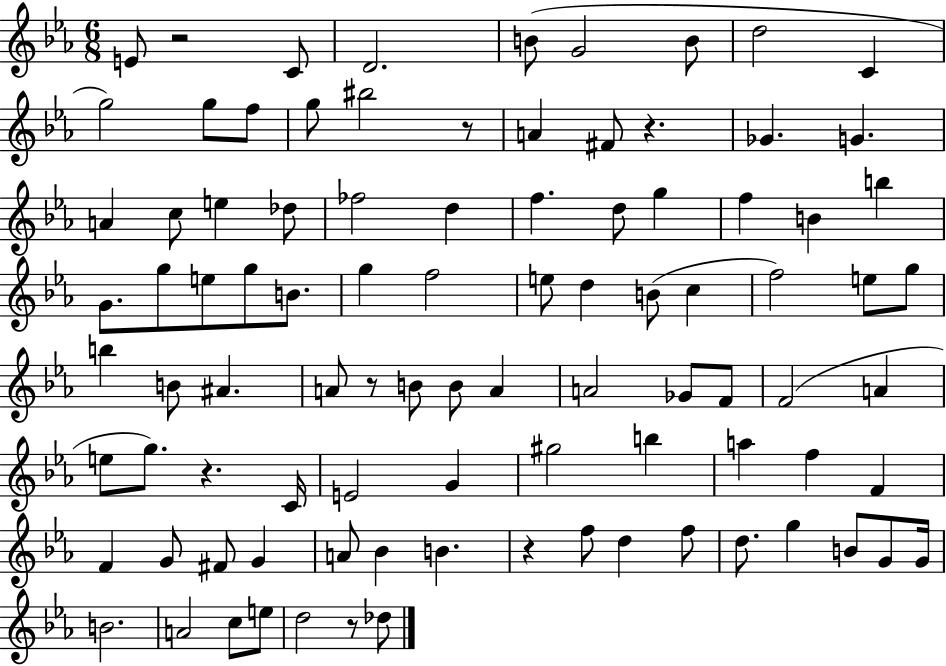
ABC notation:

X:1
T:
M:6/8
L:1/8
K:Eb
=E z4 C | D6 | (=B G4 =B | d4 C2 |
g4) g f | g ^b4 z | =A2 ^F z3 | _G3 =G3 |
=A2 c =e2 _d | _f4 d2 | f3 d g2 | f2 =B2 =b2 |
G3/2 g =e g =B3/2 | g2 f4 | =e d2 (=B c2 | f4) =e g |
=b2 =B ^A3 | =A z =B =B =A2 | =A4 _G F | (F4 =A2 |
=e g3/2) z3 C/2 | =E4 G2 | ^g4 =b2 | =a2 f2 F2 |
F2 G ^F G2 | =A B2 =B3 | z2 f d2 f | d3/2 g2 =B G G/2 |
=B6 | =A4 c =e | d4 z _d |]